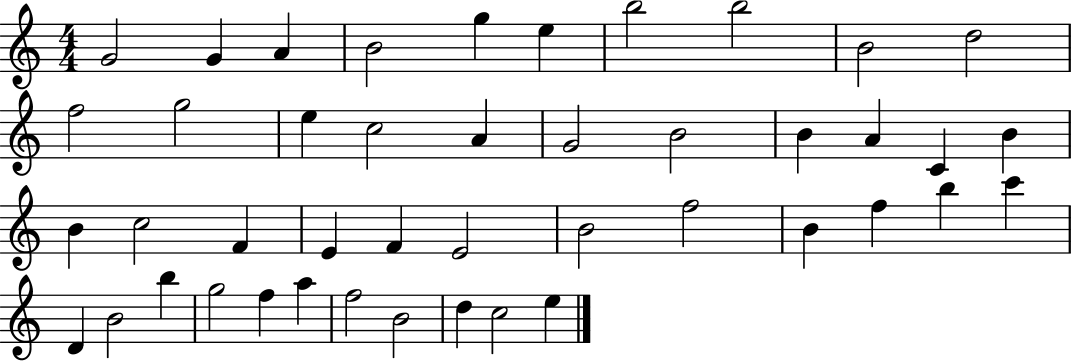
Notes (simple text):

G4/h G4/q A4/q B4/h G5/q E5/q B5/h B5/h B4/h D5/h F5/h G5/h E5/q C5/h A4/q G4/h B4/h B4/q A4/q C4/q B4/q B4/q C5/h F4/q E4/q F4/q E4/h B4/h F5/h B4/q F5/q B5/q C6/q D4/q B4/h B5/q G5/h F5/q A5/q F5/h B4/h D5/q C5/h E5/q